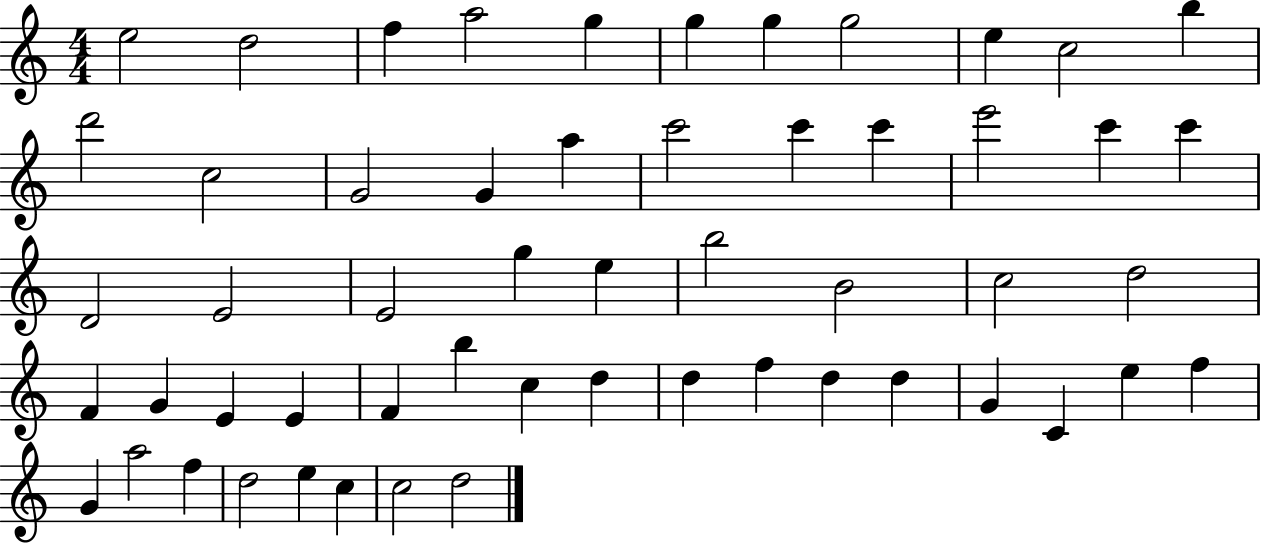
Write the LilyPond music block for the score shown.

{
  \clef treble
  \numericTimeSignature
  \time 4/4
  \key c \major
  e''2 d''2 | f''4 a''2 g''4 | g''4 g''4 g''2 | e''4 c''2 b''4 | \break d'''2 c''2 | g'2 g'4 a''4 | c'''2 c'''4 c'''4 | e'''2 c'''4 c'''4 | \break d'2 e'2 | e'2 g''4 e''4 | b''2 b'2 | c''2 d''2 | \break f'4 g'4 e'4 e'4 | f'4 b''4 c''4 d''4 | d''4 f''4 d''4 d''4 | g'4 c'4 e''4 f''4 | \break g'4 a''2 f''4 | d''2 e''4 c''4 | c''2 d''2 | \bar "|."
}